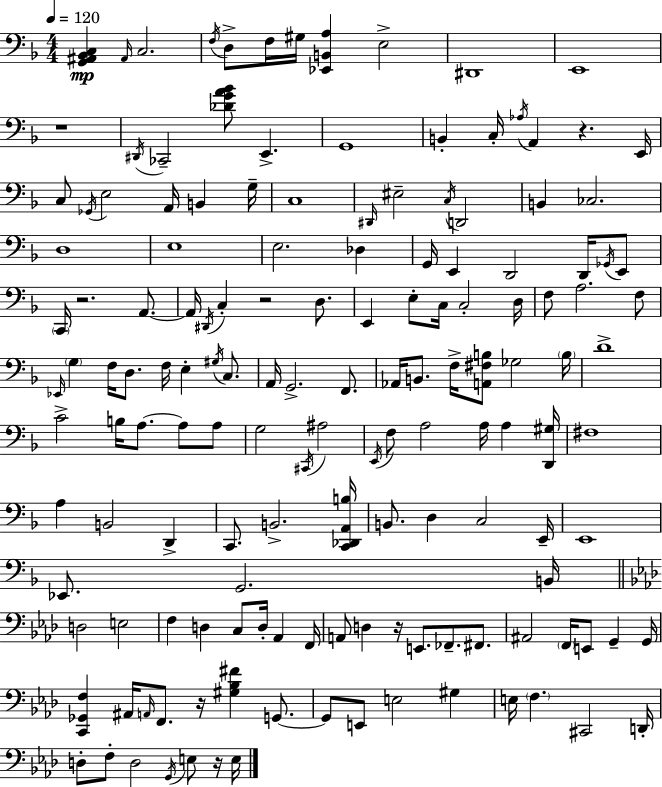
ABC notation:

X:1
T:
M:4/4
L:1/8
Q:1/4=120
K:F clef=bass
!mp![G,,^A,,B,,C,]2 {^A,,/2} C,6 | {/F,/2} !accent!D, F,/2 ^G,/2 [_E,,=B,,A,]2 !accent!=E,4 | ^D,,8 | E,,8 |
z8 | {/^D,,/2} !tenuto!_C,,4 [_DGAB] !accent!E,,3 | G,,8 | .=B,,2 .C,/2 {/_A,/2} =A,,2 z3 E,,/2 |
C, {/_G,,/2} E,4 A,,/2 =B,,2 !tenuto!=G,/2 | C,8 | {^D,,/2} !tenuto!^E,4 {/C,/2} =D,,4 | =B,,2 _C,6 |
D,8 | E,8 | E,6 _D,2 | G,,/2 E,,2 D,,4 D,,/2 {/_G,,/2} E,, |
C,,/2 z6 A,,3/2- | A,,/2 {/^D,,/2} .C,2 z4 =D,3/2 | E,,2 .E, C,/2 .C,4 D,/2 | F, A,6 F, |
{_E,,/2} G,2 F,/2 D,3/2 F,/2 .=E,2 {/^G,/2} C,3/2 | A,,/2 !accent!G,,6 F,,3/2 | _A,,/2 =B,,3/2 !accent!F,/2 [=A,,^F,=B,] _G,4 =B,/2 | !accent!D8 |
!accent!C4 =B,/2 A,3/2- A, A, | G,4 {/^C,,/2} ^A,4 | {/E,,/2} F, A,4 A,/2 A,2 [D,,^G,]/2 | ^F,8 |
A,2 =B,,4 !accent!D,,2 | C,,3/2 !accent!=B,,6 [C,,_D,,A,,=B,]/2 | =B,,3/2 D,2 C,4 !tenuto!E,,/2 | E,,8 |
_E,,3/2 G,,6 =B,,/2 ||
K:Ab clef=bass
=D,4 =E,4 | F,2 =D,2 C, .=D,/2 A,,2 F,,/2 | =A,, =D,2 z/2 =E,,3/2 !tenuto!_F,,3/2 ^F,,3/2 | ^A,,4 F,,/2 =E,, !tenuto!G,,2 G,,/2 |
[C,,_G,,F,]2 ^A,,/2 {=A,,/2} F,,3/2 z/2 [^G,B,^F]2 =G,,3/2- | G,, =E,, =E,4 ^G,2 | =E,/2 F,3 ^C,,4 .=D,,/2 | .=D, .F, =D,4 {/G,,/2} =E, z/2 =E,/2 |]